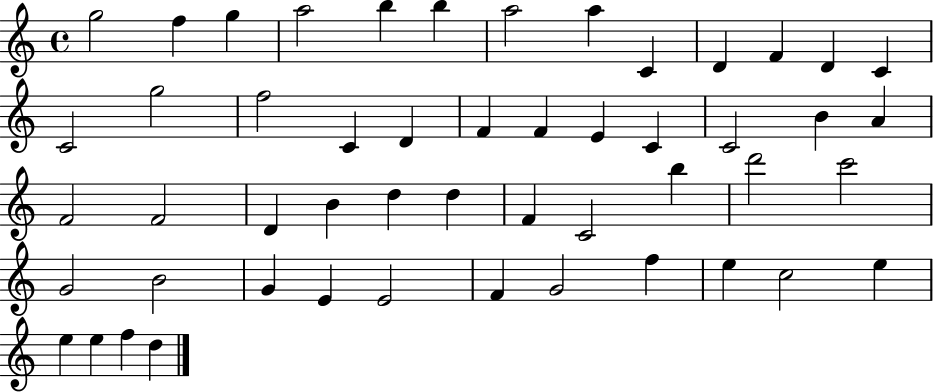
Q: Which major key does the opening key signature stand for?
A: C major